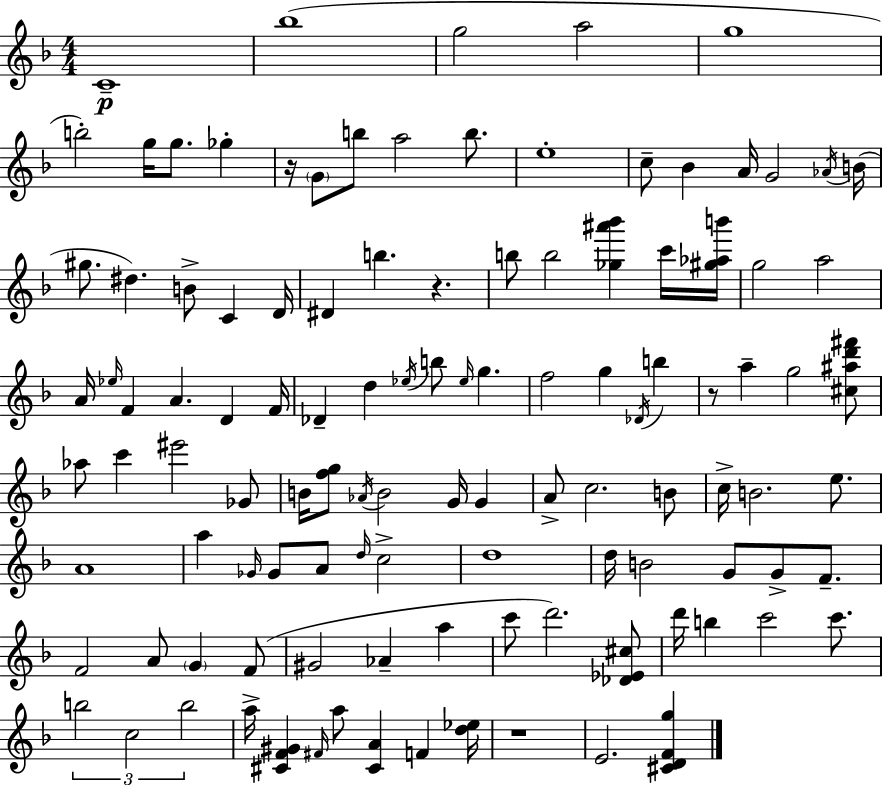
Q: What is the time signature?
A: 4/4